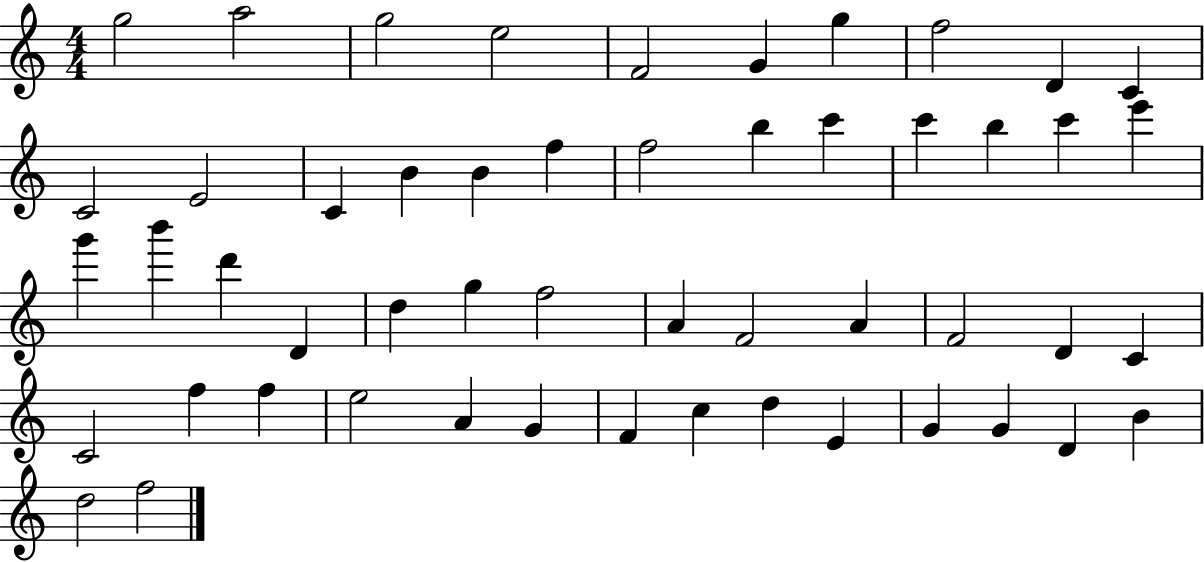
{
  \clef treble
  \numericTimeSignature
  \time 4/4
  \key c \major
  g''2 a''2 | g''2 e''2 | f'2 g'4 g''4 | f''2 d'4 c'4 | \break c'2 e'2 | c'4 b'4 b'4 f''4 | f''2 b''4 c'''4 | c'''4 b''4 c'''4 e'''4 | \break g'''4 b'''4 d'''4 d'4 | d''4 g''4 f''2 | a'4 f'2 a'4 | f'2 d'4 c'4 | \break c'2 f''4 f''4 | e''2 a'4 g'4 | f'4 c''4 d''4 e'4 | g'4 g'4 d'4 b'4 | \break d''2 f''2 | \bar "|."
}